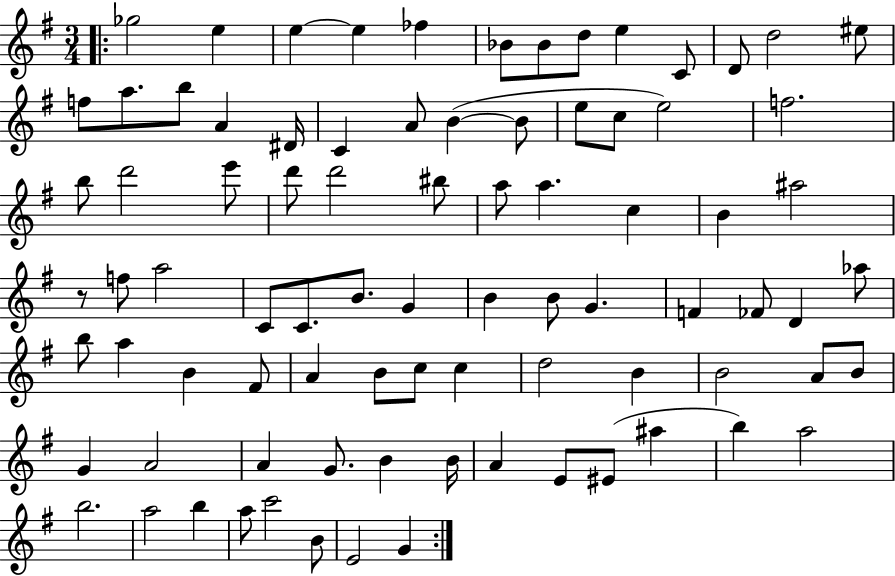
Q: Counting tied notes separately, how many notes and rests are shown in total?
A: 84